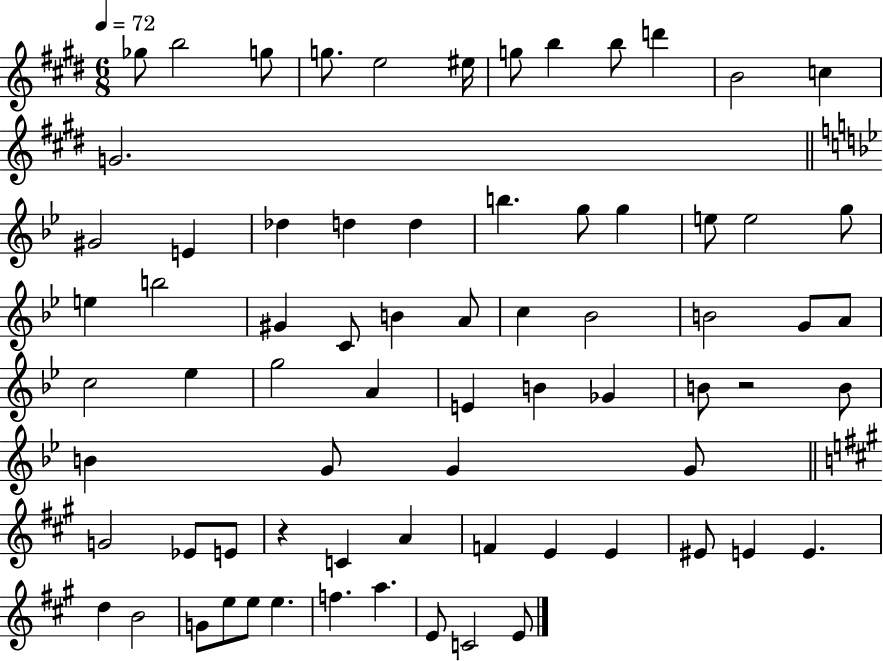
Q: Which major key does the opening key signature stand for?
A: E major